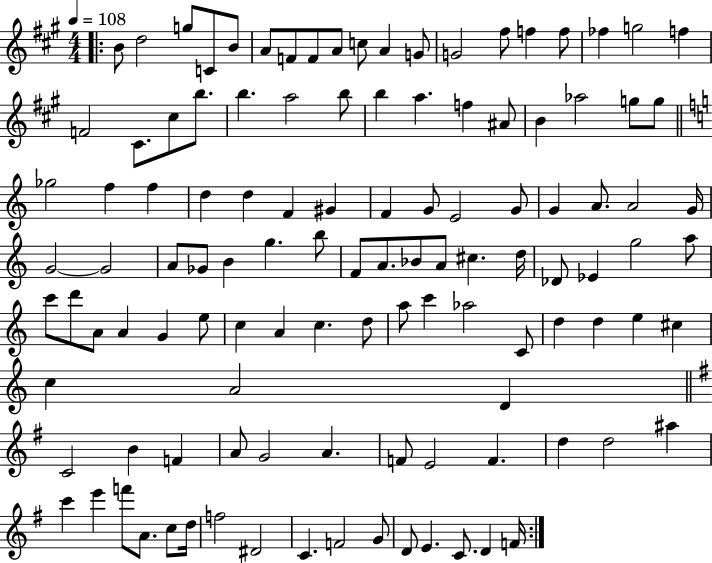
B4/e D5/h G5/e C4/e B4/e A4/e F4/e F4/e A4/e C5/e A4/q G4/e G4/h F#5/e F5/q F5/e Fb5/q G5/h F5/q F4/h C#4/e. C#5/e B5/e. B5/q. A5/h B5/e B5/q A5/q. F5/q A#4/e B4/q Ab5/h G5/e G5/e Gb5/h F5/q F5/q D5/q D5/q F4/q G#4/q F4/q G4/e E4/h G4/e G4/q A4/e. A4/h G4/s G4/h G4/h A4/e Gb4/e B4/q G5/q. B5/e F4/e A4/e. Bb4/e A4/e C#5/q. D5/s Db4/e Eb4/q G5/h A5/e C6/e D6/e A4/e A4/q G4/q E5/e C5/q A4/q C5/q. D5/e A5/e C6/q Ab5/h C4/e D5/q D5/q E5/q C#5/q C5/q A4/h D4/q C4/h B4/q F4/q A4/e G4/h A4/q. F4/e E4/h F4/q. D5/q D5/h A#5/q C6/q E6/q F6/e A4/e. C5/e D5/s F5/h D#4/h C4/q. F4/h G4/e D4/e E4/q. C4/e. D4/q F4/s